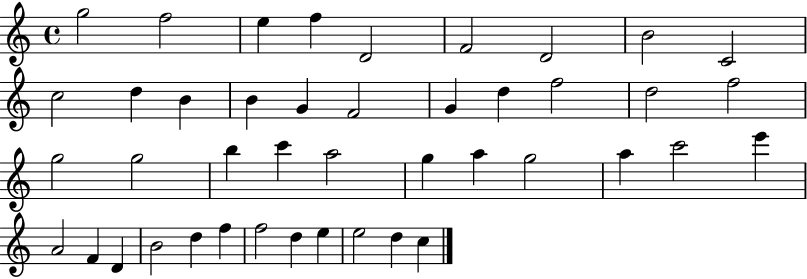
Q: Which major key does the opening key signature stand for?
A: C major